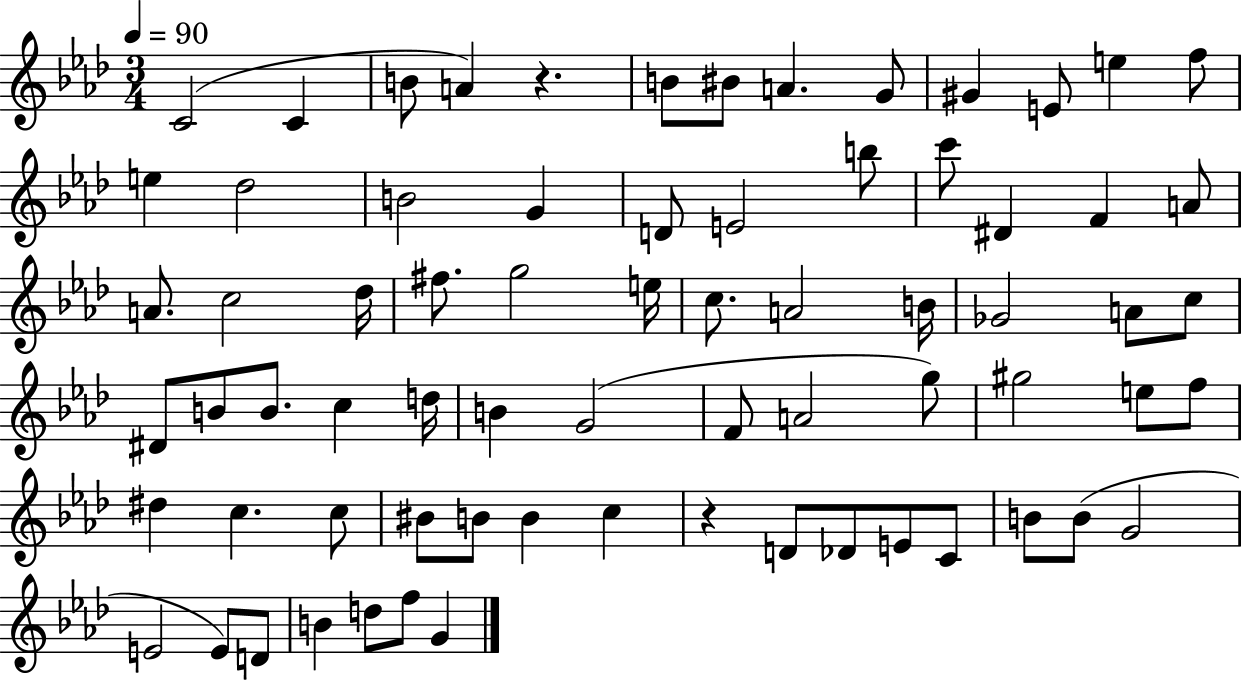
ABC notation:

X:1
T:
M:3/4
L:1/8
Q:1/4=90
K:Ab
(C4 C2 | =B =A2) z3 | =B ^B =A3 G | ^G2 =E =e2 f |
=e2 d4 | =B4 G2 | =D =E4 =b | c' ^D2 F2 =A |
=A3/2 c4 d/2 | ^f3/2 g4 =e/2 | c3/2 =A4 =B/2 | _G4 =A c |
^D =B =B3/2 c2 =d/2 | =B2 (G4 | F =A4 g) | ^g4 =e f |
^d2 c3 c | ^B =B =B2 c2 | z2 =D _D =E C | =B (=B G4 |
=E4 =E) =D | =B2 =d f G2 |]